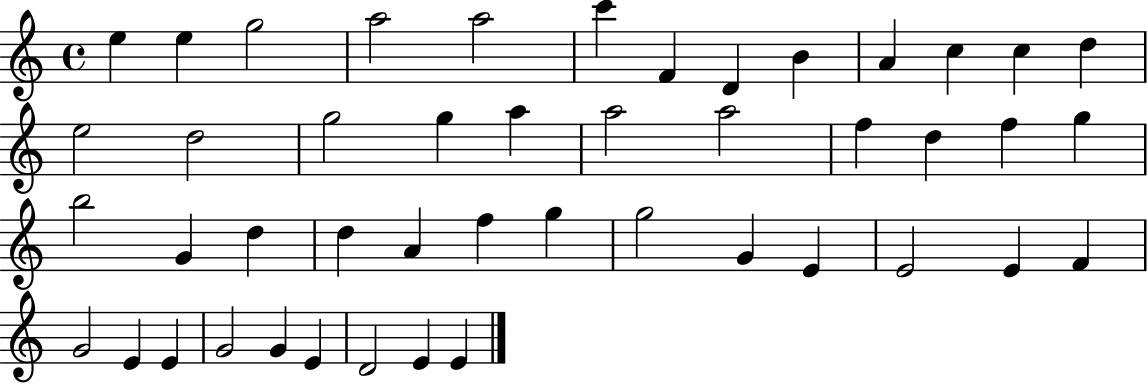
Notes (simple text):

E5/q E5/q G5/h A5/h A5/h C6/q F4/q D4/q B4/q A4/q C5/q C5/q D5/q E5/h D5/h G5/h G5/q A5/q A5/h A5/h F5/q D5/q F5/q G5/q B5/h G4/q D5/q D5/q A4/q F5/q G5/q G5/h G4/q E4/q E4/h E4/q F4/q G4/h E4/q E4/q G4/h G4/q E4/q D4/h E4/q E4/q